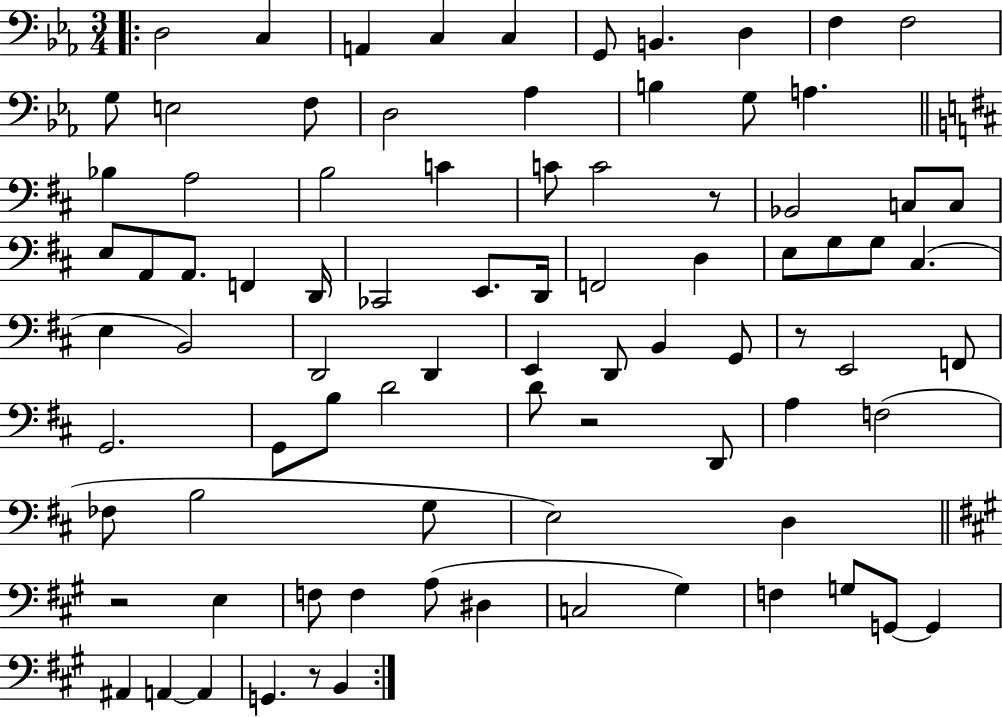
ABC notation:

X:1
T:
M:3/4
L:1/8
K:Eb clef=bass
|: D,4 C,2 | =A,,2 C,2 C,2 | G,, =B,,3 D,2 | F,2 F,4 |
G, =E,4 F, | D,4 A,2 | =B,2 G, =A,3 ||
K:D clef=bass
_B,2 A,4 | B,4 =C2 | =C =C4 z | _B,,4 =C, =C, |
E, A,, A,,3/2 =F,,2 D,,/2 | _C,,4 E,,3/2 D,,/2 | =F,,4 D,2 | E, G, G, (C,3 |
E,2 B,,4) | D,,4 D,,2 | E,,2 D,, B,,2 G,, | z E,,4 =F,, |
G,,6 | G,, B, D4 | D z4 D,, | A,2 (=F,4 |
_F, B,4 G, | E,4) D,2 ||
K:A clef=bass
z4 E,2 | =F, =F,2 (A, ^D,2 | =C,4 G,2) | =F,2 =G, =G,,- =G,,2 |
^A,,2 =A,,2- =A,,2 | =G,,3 z B,,2 :|